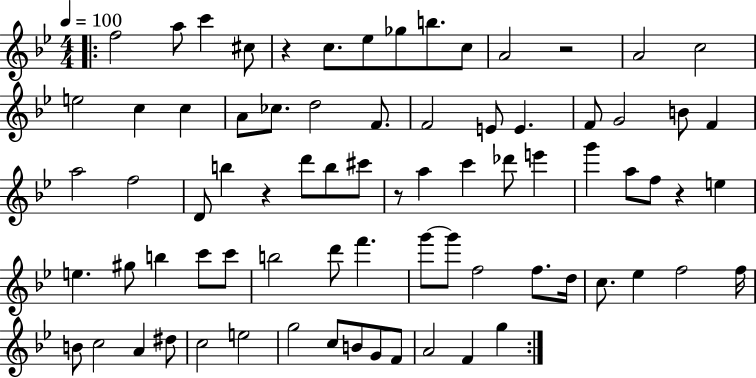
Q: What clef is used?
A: treble